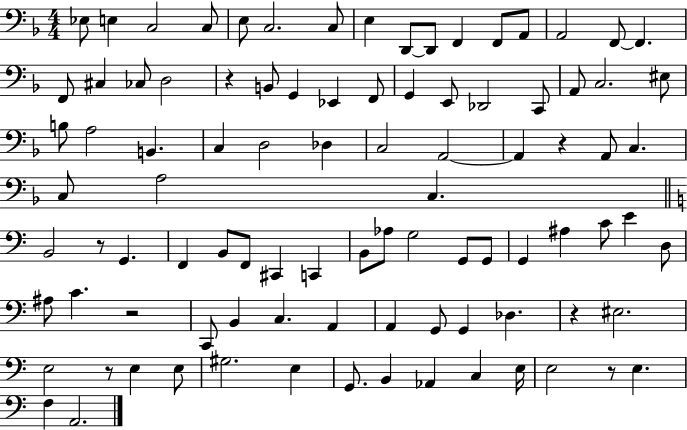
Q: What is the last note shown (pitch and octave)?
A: A2